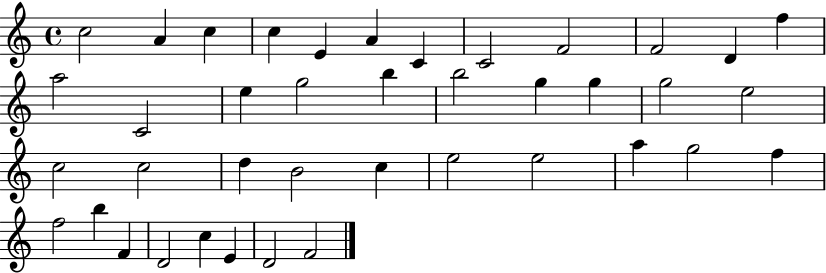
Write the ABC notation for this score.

X:1
T:
M:C
L:1/8
K:C
c4 A2 c2 | c2 E2 A2 C2 | C4 F4 | F4 D2 f2 |
a4 C4 | e2 g4 b2 | b4 g2 g2 | g4 e4 |
c4 c4 | d2 B4 c2 | e4 e4 | a2 g4 f2 |
f4 b2 F2 | D4 c2 E2 | D4 F4 |]